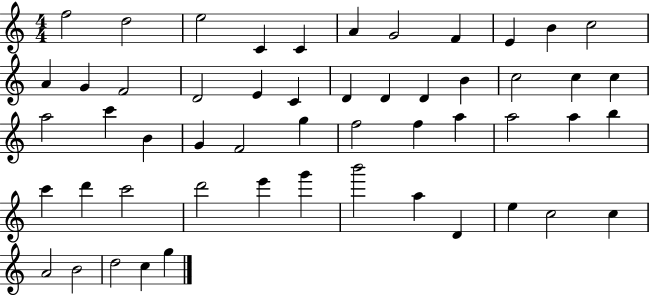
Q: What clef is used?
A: treble